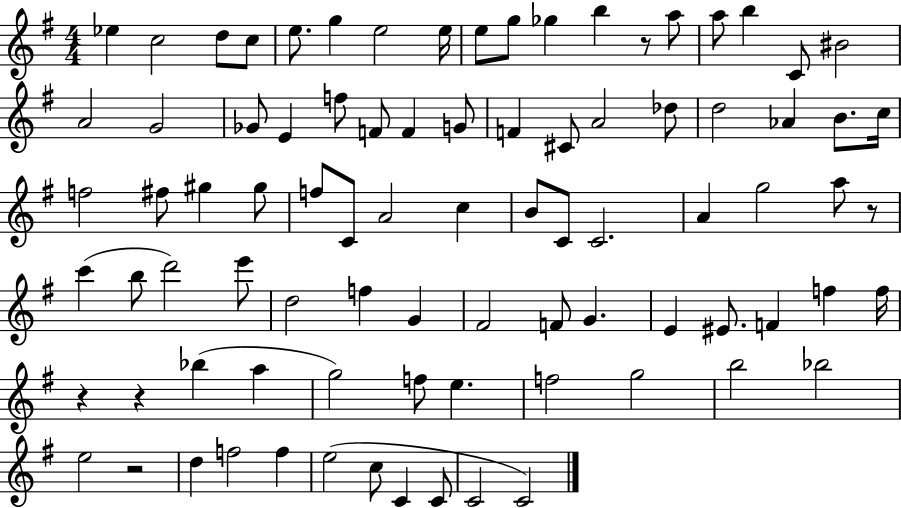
Eb5/q C5/h D5/e C5/e E5/e. G5/q E5/h E5/s E5/e G5/e Gb5/q B5/q R/e A5/e A5/e B5/q C4/e B#4/h A4/h G4/h Gb4/e E4/q F5/e F4/e F4/q G4/e F4/q C#4/e A4/h Db5/e D5/h Ab4/q B4/e. C5/s F5/h F#5/e G#5/q G#5/e F5/e C4/e A4/h C5/q B4/e C4/e C4/h. A4/q G5/h A5/e R/e C6/q B5/e D6/h E6/e D5/h F5/q G4/q F#4/h F4/e G4/q. E4/q E#4/e. F4/q F5/q F5/s R/q R/q Bb5/q A5/q G5/h F5/e E5/q. F5/h G5/h B5/h Bb5/h E5/h R/h D5/q F5/h F5/q E5/h C5/e C4/q C4/e C4/h C4/h